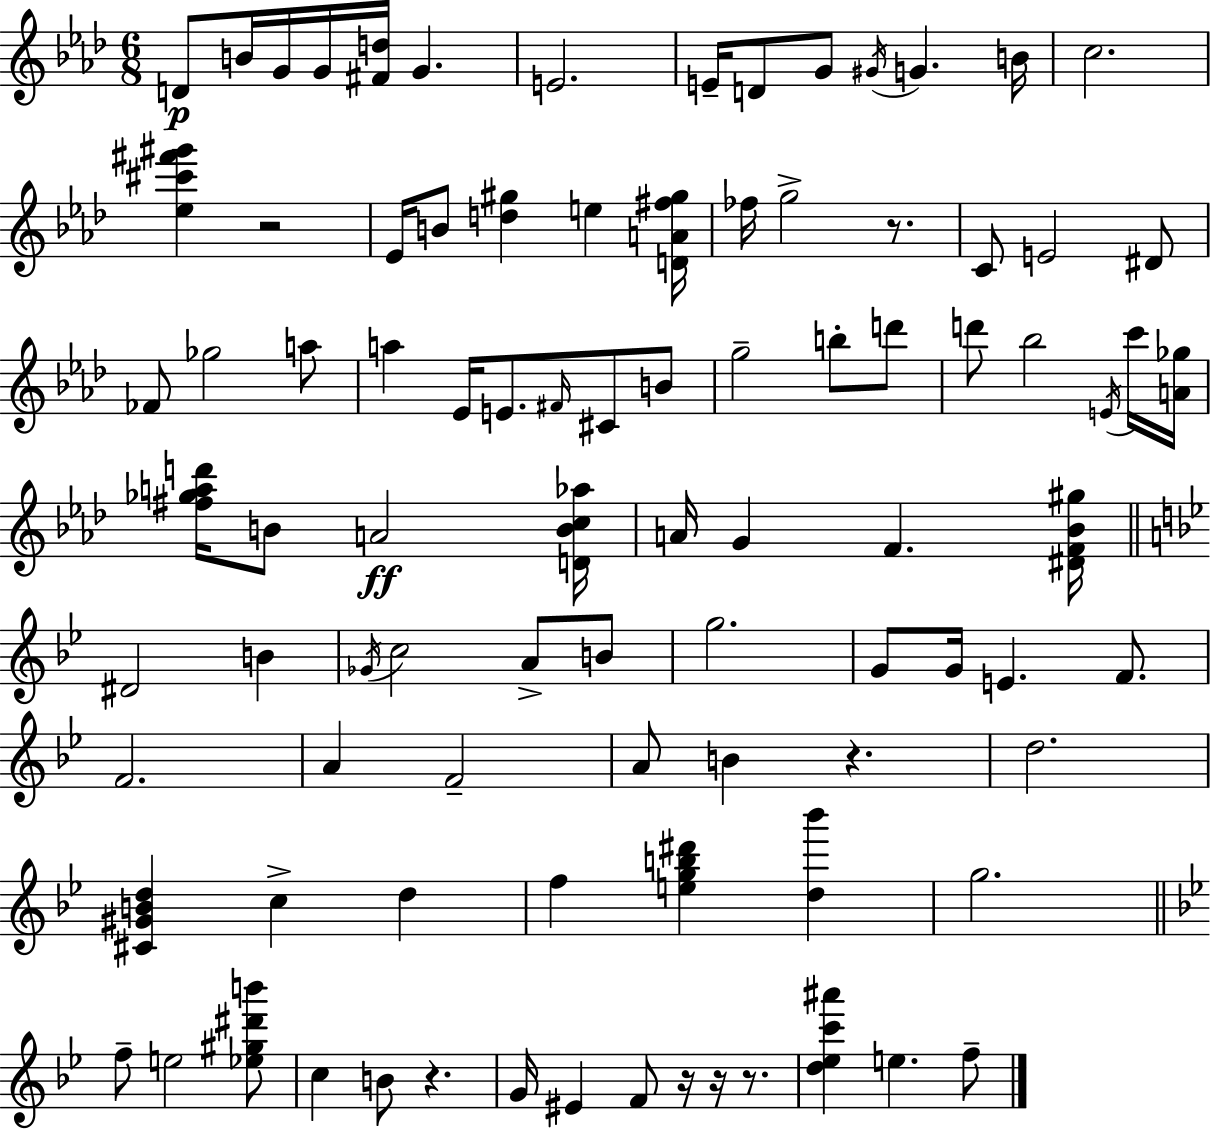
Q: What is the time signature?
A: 6/8